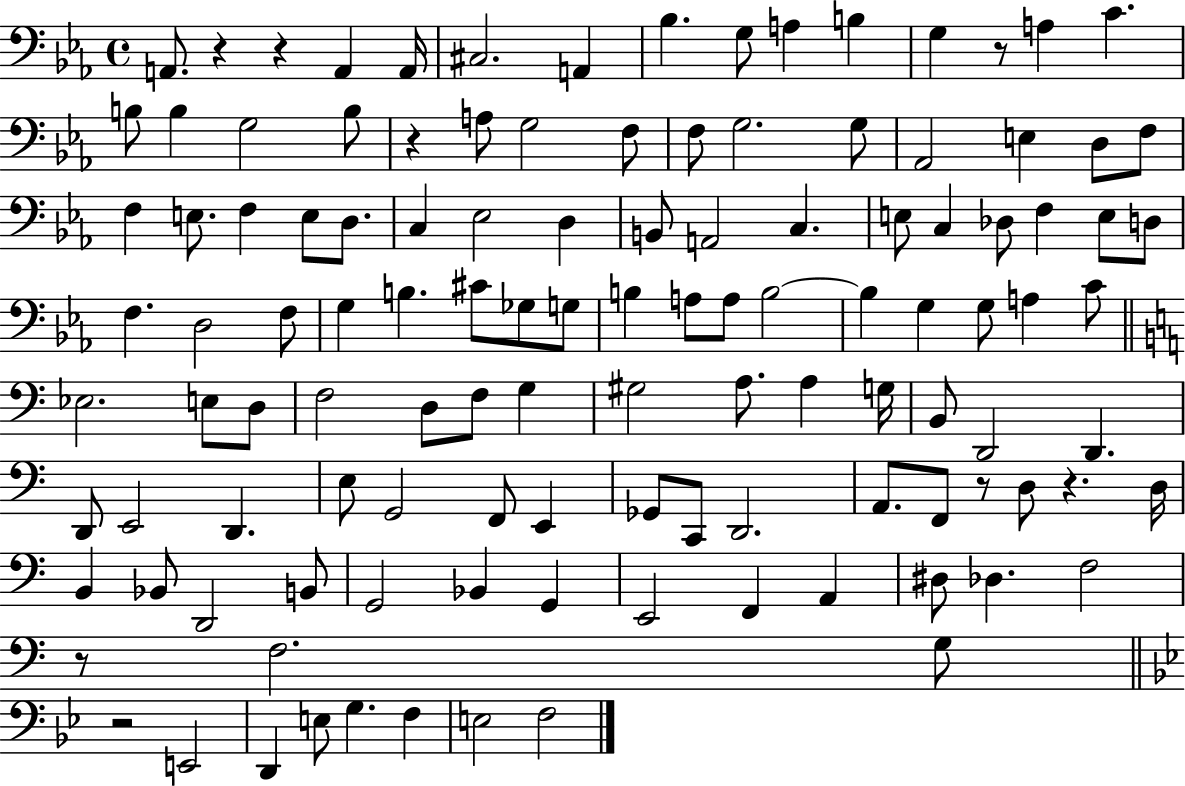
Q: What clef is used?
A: bass